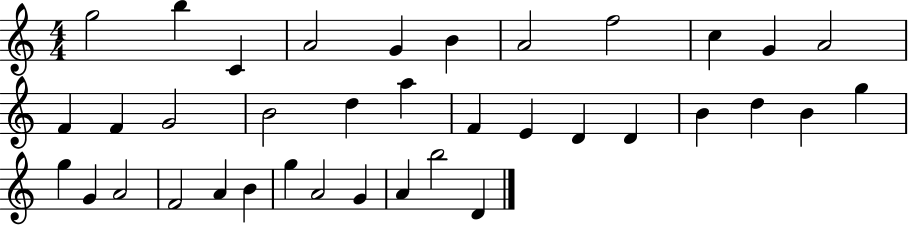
X:1
T:
M:4/4
L:1/8
K:C
g4 b2 C2 | A4 G2 B2 | A4 f4 | c2 G2 A4 |
F2 F2 G4 | B4 d2 a2 | F2 E2 D2 D2 | B2 d2 B2 g2 |
g2 G2 A4 | F4 A2 B2 | g2 A4 G2 | A2 b4 D2 |]